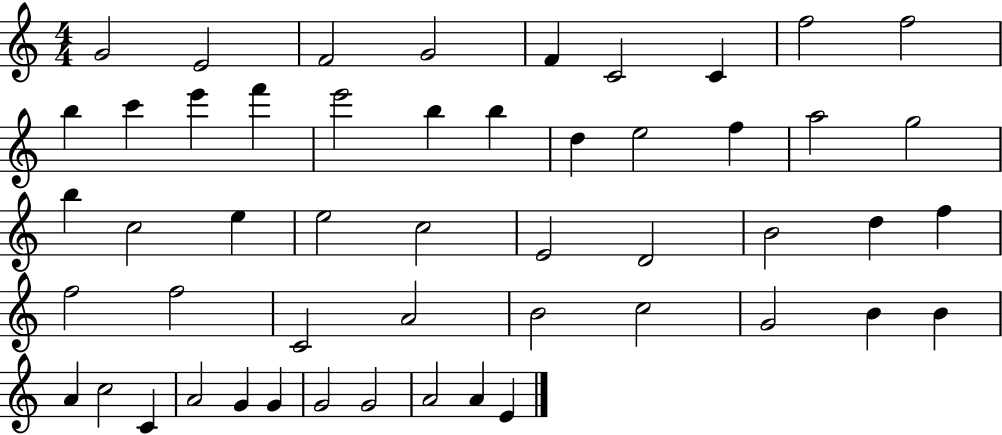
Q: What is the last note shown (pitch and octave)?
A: E4